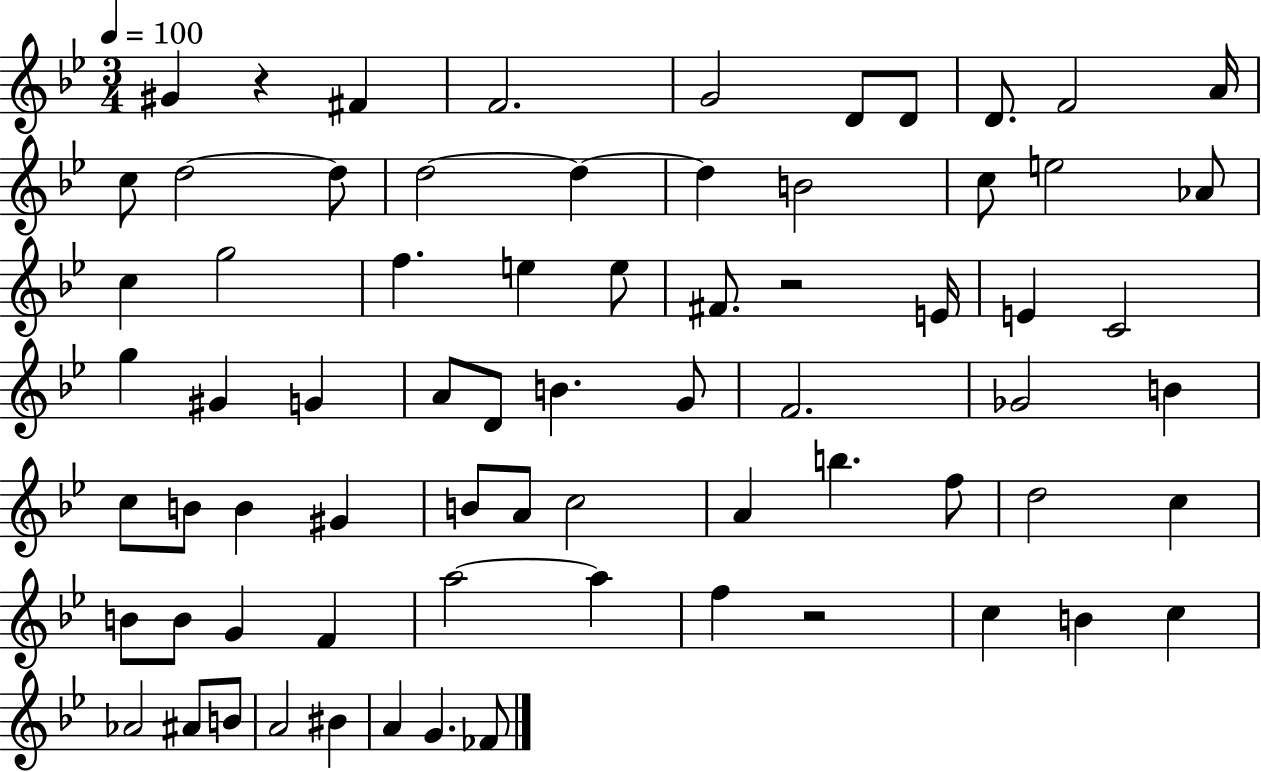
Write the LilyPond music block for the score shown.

{
  \clef treble
  \numericTimeSignature
  \time 3/4
  \key bes \major
  \tempo 4 = 100
  gis'4 r4 fis'4 | f'2. | g'2 d'8 d'8 | d'8. f'2 a'16 | \break c''8 d''2~ d''8 | d''2~ d''4~ | d''4 b'2 | c''8 e''2 aes'8 | \break c''4 g''2 | f''4. e''4 e''8 | fis'8. r2 e'16 | e'4 c'2 | \break g''4 gis'4 g'4 | a'8 d'8 b'4. g'8 | f'2. | ges'2 b'4 | \break c''8 b'8 b'4 gis'4 | b'8 a'8 c''2 | a'4 b''4. f''8 | d''2 c''4 | \break b'8 b'8 g'4 f'4 | a''2~ a''4 | f''4 r2 | c''4 b'4 c''4 | \break aes'2 ais'8 b'8 | a'2 bis'4 | a'4 g'4. fes'8 | \bar "|."
}